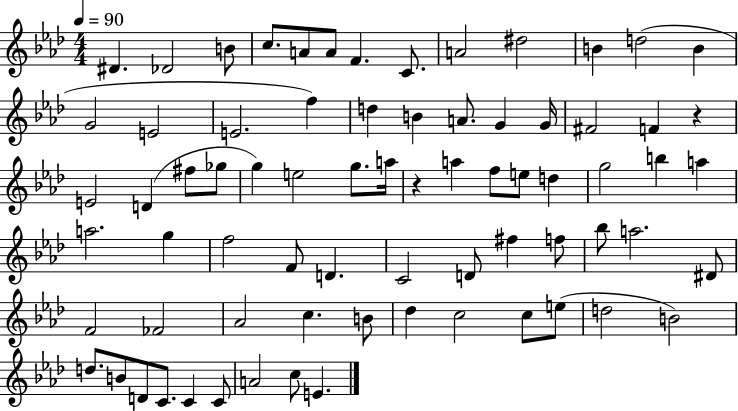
{
  \clef treble
  \numericTimeSignature
  \time 4/4
  \key aes \major
  \tempo 4 = 90
  dis'4. des'2 b'8 | c''8. a'8 a'8 f'4. c'8. | a'2 dis''2 | b'4 d''2( b'4 | \break g'2 e'2 | e'2. f''4) | d''4 b'4 a'8. g'4 g'16 | fis'2 f'4 r4 | \break e'2 d'4( fis''8 ges''8 | g''4) e''2 g''8. a''16 | r4 a''4 f''8 e''8 d''4 | g''2 b''4 a''4 | \break a''2. g''4 | f''2 f'8 d'4. | c'2 d'8 fis''4 f''8 | bes''8 a''2. dis'8 | \break f'2 fes'2 | aes'2 c''4. b'8 | des''4 c''2 c''8 e''8( | d''2 b'2) | \break d''8. b'8 d'8 c'8. c'4 c'8 | a'2 c''8 e'4. | \bar "|."
}